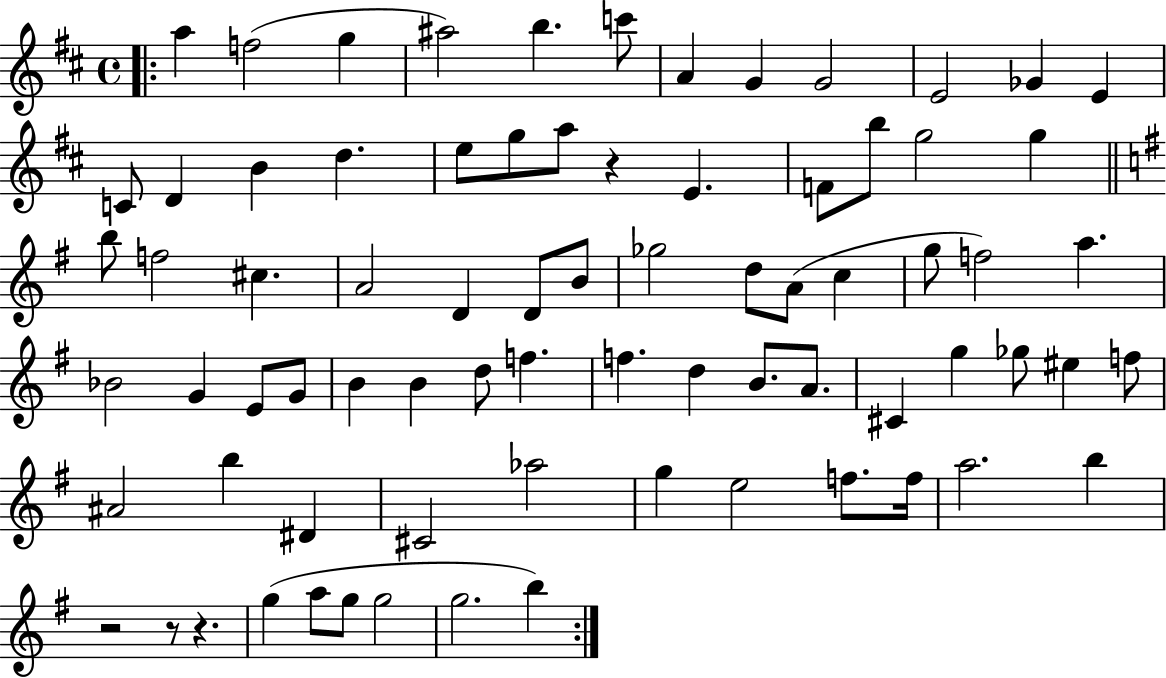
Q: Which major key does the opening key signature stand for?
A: D major